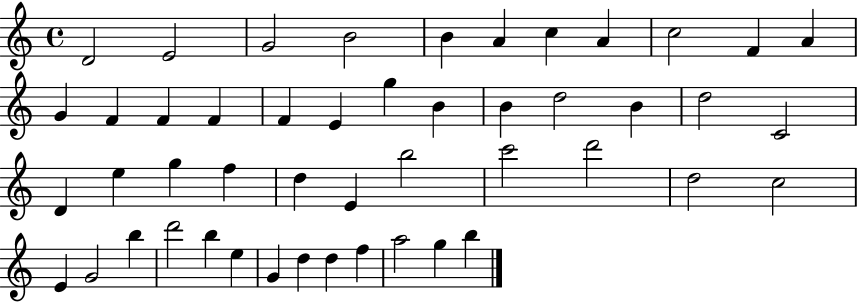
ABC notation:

X:1
T:
M:C
L:1/8
K:C
D4 E4 | G4 B4 | B2 A2 c2 A2 | c4 F2 A2 |
G2 F2 F2 F2 | F2 E2 g2 B2 | B2 d4 B2 | d4 C4 |
D2 e2 g2 f2 | d2 E2 b4 | c'4 d'4 | d4 c4 |
E2 G4 b2 | d'4 b2 e2 | G2 d2 d2 f2 | a4 g2 b2 |]